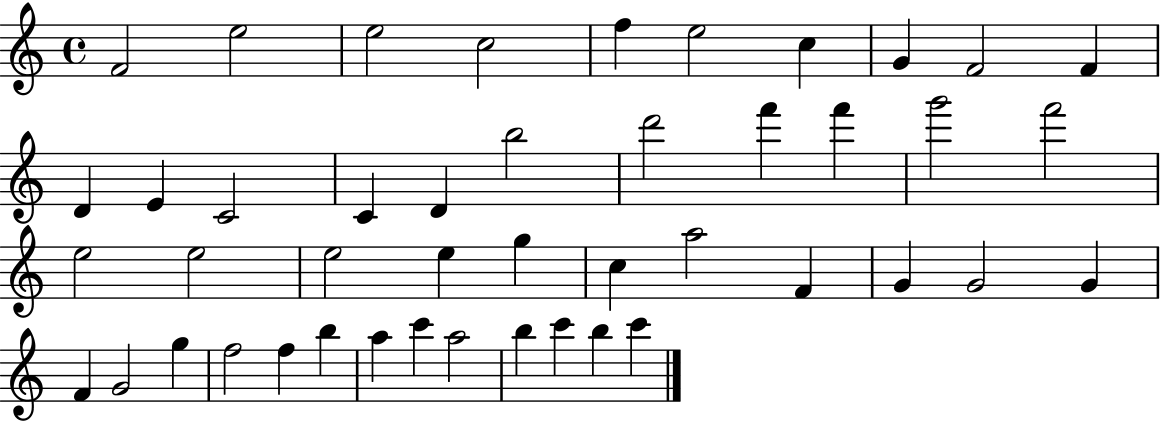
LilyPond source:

{
  \clef treble
  \time 4/4
  \defaultTimeSignature
  \key c \major
  f'2 e''2 | e''2 c''2 | f''4 e''2 c''4 | g'4 f'2 f'4 | \break d'4 e'4 c'2 | c'4 d'4 b''2 | d'''2 f'''4 f'''4 | g'''2 f'''2 | \break e''2 e''2 | e''2 e''4 g''4 | c''4 a''2 f'4 | g'4 g'2 g'4 | \break f'4 g'2 g''4 | f''2 f''4 b''4 | a''4 c'''4 a''2 | b''4 c'''4 b''4 c'''4 | \break \bar "|."
}